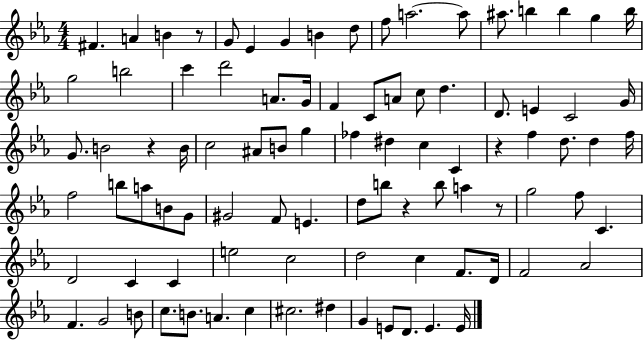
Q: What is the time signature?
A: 4/4